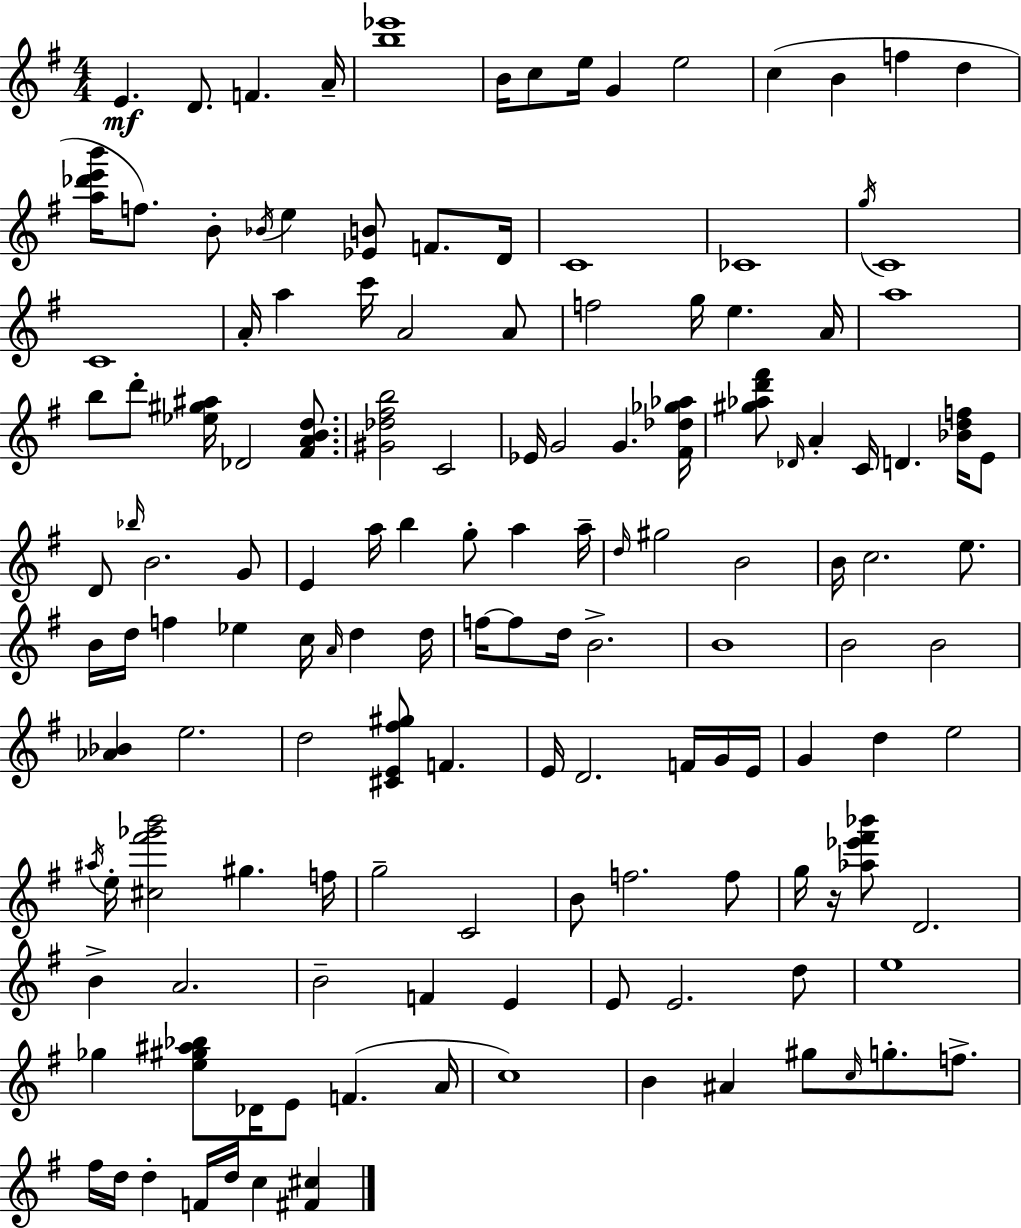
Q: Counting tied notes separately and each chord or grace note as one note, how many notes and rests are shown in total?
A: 142